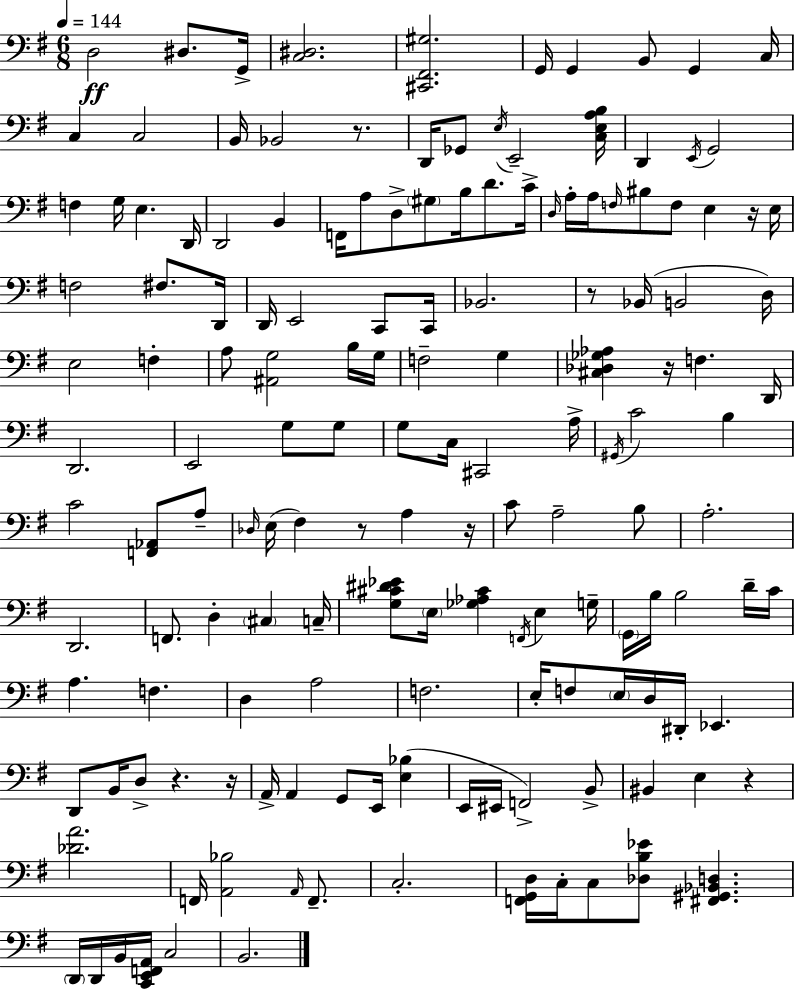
D3/h D#3/e. G2/s [C3,D#3]/h. [C#2,F#2,G#3]/h. G2/s G2/q B2/e G2/q C3/s C3/q C3/h B2/s Bb2/h R/e. D2/s Gb2/e {E3/s} E2/h [C3,E3,A3,B3]/s D2/q {E2/s} G2/h F3/q G3/s E3/q. D2/s D2/h B2/q F2/s A3/e D3/e G#3/e B3/s D4/e. C4/s {D3/s} A3/s A3/s {F3/s} B#3/e F3/e E3/q R/s E3/s F3/h F#3/e. D2/s D2/s E2/h C2/e C2/s Bb2/h. R/e Bb2/s B2/h D3/s E3/h F3/q A3/e [A#2,G3]/h B3/s G3/s F3/h G3/q [C#3,Db3,Gb3,Ab3]/q R/s F3/q. D2/s D2/h. E2/h G3/e G3/e G3/e C3/s C#2/h A3/s {G#2/s} C4/h B3/q C4/h [F2,Ab2]/e A3/e {Db3/s} E3/s F#3/q R/e A3/q R/s C4/e A3/h B3/e A3/h. D2/h. F2/e. D3/q C#3/q C3/s [G3,C#4,D#4,Eb4]/e E3/s [Gb3,Ab3,C#4]/q {F2/s} E3/q G3/s G2/s B3/s B3/h D4/s C4/s A3/q. F3/q. D3/q A3/h F3/h. E3/s F3/e E3/s D3/s D#2/s Eb2/q. D2/e B2/s D3/e R/q. R/s A2/s A2/q G2/e E2/s [E3,Bb3]/q E2/s E#2/s F2/h B2/e B#2/q E3/q R/q [Db4,A4]/h. F2/s [A2,Bb3]/h {A2/s} F2/e. C3/h. [F2,G2,D3]/s C3/s C3/e [Db3,B3,Eb4]/e [F#2,G#2,Bb2,D3]/q. D2/s D2/s B2/s [C2,E2,F2,A2]/s C3/h B2/h.